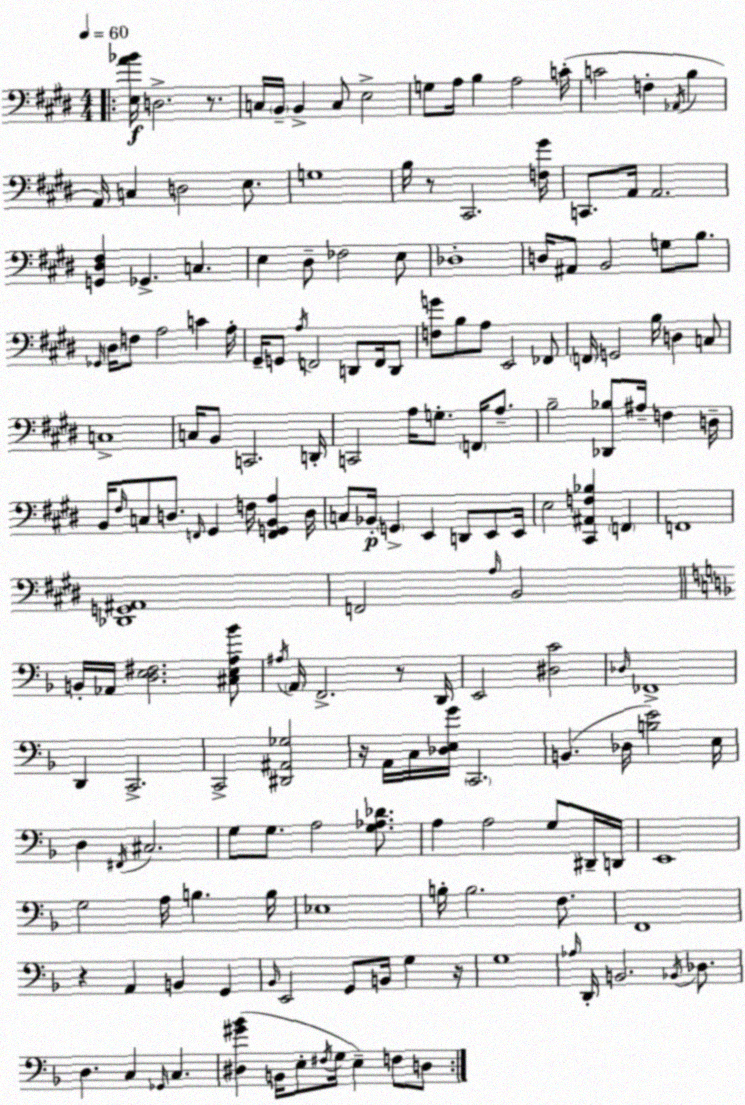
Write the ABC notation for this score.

X:1
T:
M:4/4
L:1/8
Q:1/4=60
K:E clef=bass
|: !f![E,A_B]/2 !accent!=D,6 z3/2 | =C,/2 !tenuto!B,,/2 !accent!B,,2 =C, !accent!E,4 | =G, A,/2 B,2 A,4 (.=C/2 | =C4 .=F,2 {/_A,,/2} B,2 |
A,,/2) =C,2 =D,4 E,3/2 | =G,8 | B,/2 z C,,6 [=F,G]/2 | =C,,3/2 A,,/2 A,,6 |
[=G,,D,F,]2 !accent!_G,,3 =C,3 | E,2 !tenuto!D, _F,4 E, | ._D,8 | =D,/2 ^A,, B,,4 =G, B,3/2 |
{_G,,/2} D,/2 =F, A,4 =C2 .A,/2 | !tenuto!G,,/2 =G,, {/A,/2} =F,,4 =D,, =F,,/2 =D,, | [=F,=G] B, A, E,,4 _F,, | =F,,/2 =G,,4 B,/2 =D,2 =C, |
!accent!=C,8 | =C,/2 B,, =C,,6 .=D,,/2 | =C,,4 A,/2 .=G,3/2 =F,,/2 !tenuto!A,3/2 | !tenuto!B,4 [_D,,_B,] !tenuto!^A,/2 =F,2 !tenuto!=D,/2 |
B,,/2 {F,/2} =C, =D,3/2 {=F,,/2} G,,2 =F,/2 [=F,,=G,,B,,A,]2 =D,/2 | =C, !p!._B,,/2 !accent!=G,,2 E,,2 =D,, E,, E,,/2 | E,4 [C,,^A,,=F,_B,]2 =F,,2 | =F,,8 |
[_D,,=G,,^A,,]8 | =F,,4 {A,/2} B,,4 ||
K:F clef=bass
.=B,,/2 _A,,/2 [D,E,^F,]6 [^C,E,=A,_B] | {/^A,/2} =A,,/2 !accent!F,,6 z D,,/2 | E,,4 [^D,C]4 | {_D,/2} !accent!_F,,8 |
D,,2 !accent!C,,6 | !accent!C,,4 [^D,,^A,,_G,]4 | z/2 A,,/2 C,/2 [_D,E,G]/2 C,,6 | (=B,,3 _D,/2 [=B,E]4) E,/2 |
D,2 {/^F,,/2} ^C,6 | G, G,3/2 A,4 [G,_A,_D]3/2 | A,2 A,4 G, !tenuto!^D,,/2 =D,,/2 | E,,8 |
G,4 A,/2 =B,3 =B,/2 | _E,8 | .=B,/2 =B,6 F,3/2 | F,,8 |
z2 A,,2 =B,,2 G,,2 | {B,,/2} E,,4 G,, =B,,/2 G,2 z/2 | G,8 | {_A,/2} .D,,/2 =B,,6 {/_B,,/2} _D,3/2 |
D,3 C,2 {_G,,/2} C,3 | ([^D,^GB]2 =B,,/2 .E, {/^F,/2} =G,/2 !tenuto!E,2) =F, =D, :|